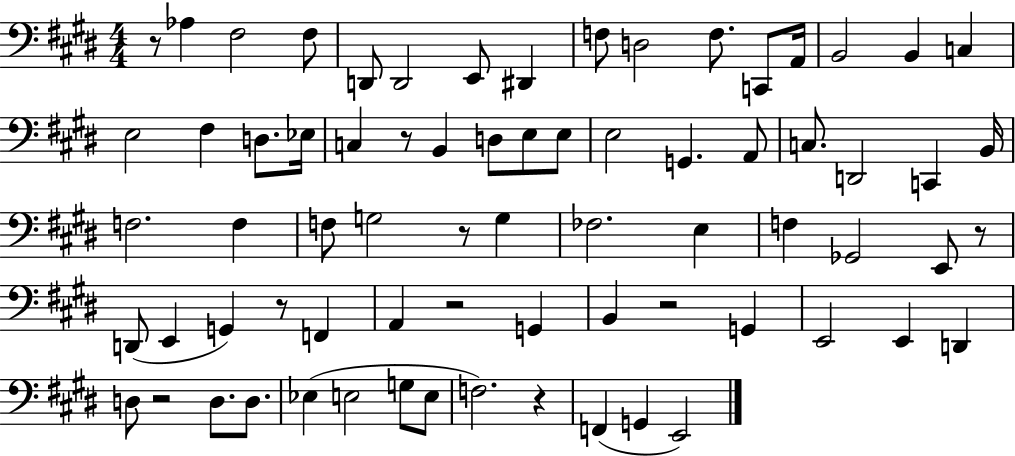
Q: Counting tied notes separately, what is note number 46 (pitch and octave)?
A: A2